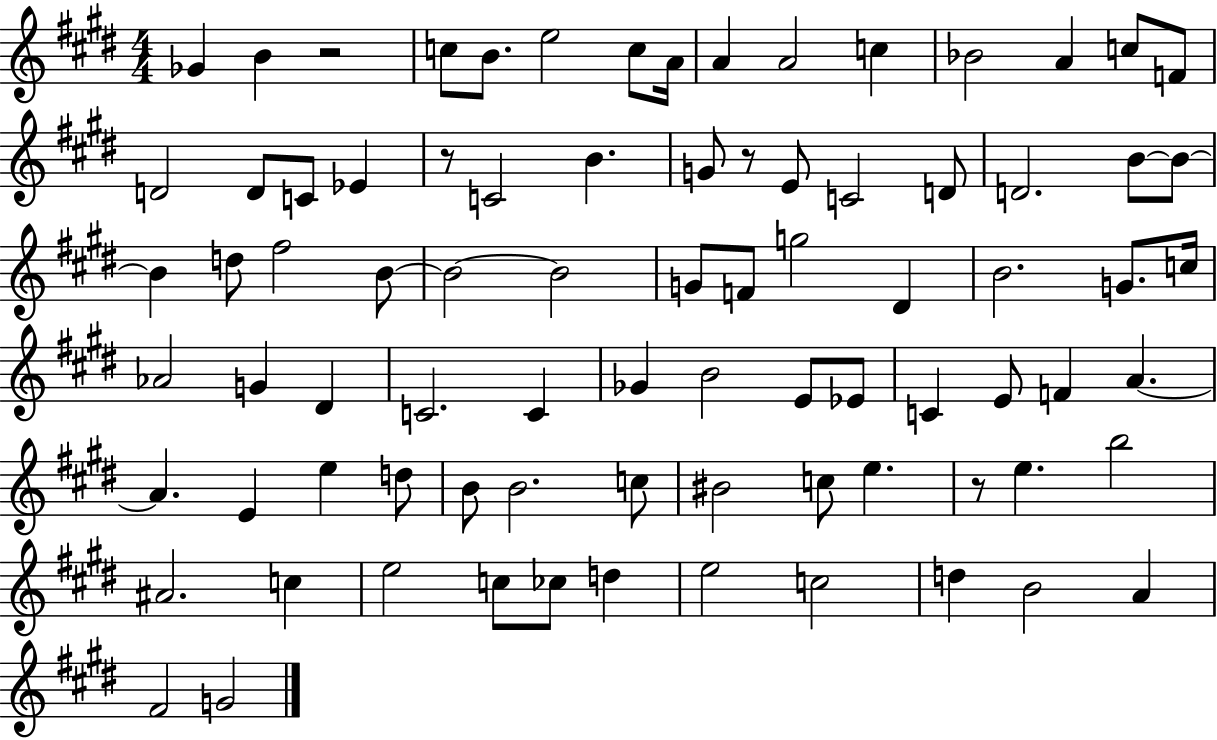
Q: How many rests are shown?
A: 4